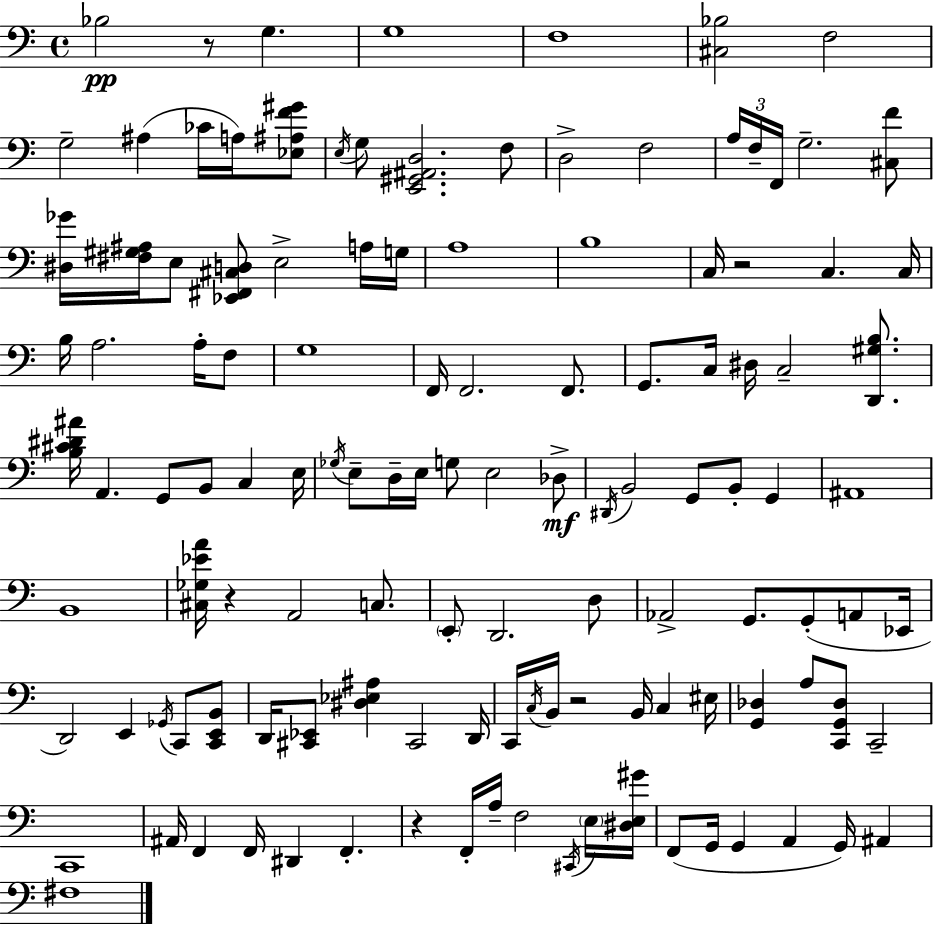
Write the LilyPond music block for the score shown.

{
  \clef bass
  \time 4/4
  \defaultTimeSignature
  \key c \major
  bes2\pp r8 g4. | g1 | f1 | <cis bes>2 f2 | \break g2-- ais4( ces'16 a16) <ees ais f' gis'>8 | \acciaccatura { e16 } g8 <e, gis, ais, d>2. f8 | d2-> f2 | \tuplet 3/2 { a16 f16-- f,16 } g2.-- <cis f'>8 | \break <dis ges'>16 <fis gis ais>16 e8 <ees, fis, cis d>8 e2-> a16 g16 | a1 | b1 | c16 r2 c4. c16 | \break b16 a2. a16-. f8 | g1 | f,16 f,2. f,8. | g,8. c16 dis16 c2-- <d, gis b>8. | \break <b cis' dis' ais'>16 a,4. g,8 b,8 c4 e16 | \acciaccatura { ges16 } e8-- d16-- e16 g8 e2 des8->\mf | \acciaccatura { dis,16 } b,2 g,8 b,8-. g,4 | ais,1 | \break b,1 | <cis ges ees' a'>16 r4 a,2 c8. | \parenthesize e,8-. d,2. d8 | aes,2-> g,8. g,8-.( a,8 ees,16 | \break d,2) e,4 \acciaccatura { ges,16 } c,8 <c, e, b,>8 | d,16 <cis, ees,>8 <dis ees ais>4 cis,2 d,16 | c,16 \acciaccatura { c16 } b,16 r2 b,16 c4 eis16 | <g, des>4 a8 <c, g, des>8 c,2-- | \break c,1 | ais,16 f,4 f,16 dis,4 f,4.-. | r4 f,16-. a16-- f2 \acciaccatura { cis,16 } \parenthesize e16 <dis e gis'>16 | f,8( g,16 g,4 a,4 g,16) ais,4 | \break fis1 | \bar "|."
}